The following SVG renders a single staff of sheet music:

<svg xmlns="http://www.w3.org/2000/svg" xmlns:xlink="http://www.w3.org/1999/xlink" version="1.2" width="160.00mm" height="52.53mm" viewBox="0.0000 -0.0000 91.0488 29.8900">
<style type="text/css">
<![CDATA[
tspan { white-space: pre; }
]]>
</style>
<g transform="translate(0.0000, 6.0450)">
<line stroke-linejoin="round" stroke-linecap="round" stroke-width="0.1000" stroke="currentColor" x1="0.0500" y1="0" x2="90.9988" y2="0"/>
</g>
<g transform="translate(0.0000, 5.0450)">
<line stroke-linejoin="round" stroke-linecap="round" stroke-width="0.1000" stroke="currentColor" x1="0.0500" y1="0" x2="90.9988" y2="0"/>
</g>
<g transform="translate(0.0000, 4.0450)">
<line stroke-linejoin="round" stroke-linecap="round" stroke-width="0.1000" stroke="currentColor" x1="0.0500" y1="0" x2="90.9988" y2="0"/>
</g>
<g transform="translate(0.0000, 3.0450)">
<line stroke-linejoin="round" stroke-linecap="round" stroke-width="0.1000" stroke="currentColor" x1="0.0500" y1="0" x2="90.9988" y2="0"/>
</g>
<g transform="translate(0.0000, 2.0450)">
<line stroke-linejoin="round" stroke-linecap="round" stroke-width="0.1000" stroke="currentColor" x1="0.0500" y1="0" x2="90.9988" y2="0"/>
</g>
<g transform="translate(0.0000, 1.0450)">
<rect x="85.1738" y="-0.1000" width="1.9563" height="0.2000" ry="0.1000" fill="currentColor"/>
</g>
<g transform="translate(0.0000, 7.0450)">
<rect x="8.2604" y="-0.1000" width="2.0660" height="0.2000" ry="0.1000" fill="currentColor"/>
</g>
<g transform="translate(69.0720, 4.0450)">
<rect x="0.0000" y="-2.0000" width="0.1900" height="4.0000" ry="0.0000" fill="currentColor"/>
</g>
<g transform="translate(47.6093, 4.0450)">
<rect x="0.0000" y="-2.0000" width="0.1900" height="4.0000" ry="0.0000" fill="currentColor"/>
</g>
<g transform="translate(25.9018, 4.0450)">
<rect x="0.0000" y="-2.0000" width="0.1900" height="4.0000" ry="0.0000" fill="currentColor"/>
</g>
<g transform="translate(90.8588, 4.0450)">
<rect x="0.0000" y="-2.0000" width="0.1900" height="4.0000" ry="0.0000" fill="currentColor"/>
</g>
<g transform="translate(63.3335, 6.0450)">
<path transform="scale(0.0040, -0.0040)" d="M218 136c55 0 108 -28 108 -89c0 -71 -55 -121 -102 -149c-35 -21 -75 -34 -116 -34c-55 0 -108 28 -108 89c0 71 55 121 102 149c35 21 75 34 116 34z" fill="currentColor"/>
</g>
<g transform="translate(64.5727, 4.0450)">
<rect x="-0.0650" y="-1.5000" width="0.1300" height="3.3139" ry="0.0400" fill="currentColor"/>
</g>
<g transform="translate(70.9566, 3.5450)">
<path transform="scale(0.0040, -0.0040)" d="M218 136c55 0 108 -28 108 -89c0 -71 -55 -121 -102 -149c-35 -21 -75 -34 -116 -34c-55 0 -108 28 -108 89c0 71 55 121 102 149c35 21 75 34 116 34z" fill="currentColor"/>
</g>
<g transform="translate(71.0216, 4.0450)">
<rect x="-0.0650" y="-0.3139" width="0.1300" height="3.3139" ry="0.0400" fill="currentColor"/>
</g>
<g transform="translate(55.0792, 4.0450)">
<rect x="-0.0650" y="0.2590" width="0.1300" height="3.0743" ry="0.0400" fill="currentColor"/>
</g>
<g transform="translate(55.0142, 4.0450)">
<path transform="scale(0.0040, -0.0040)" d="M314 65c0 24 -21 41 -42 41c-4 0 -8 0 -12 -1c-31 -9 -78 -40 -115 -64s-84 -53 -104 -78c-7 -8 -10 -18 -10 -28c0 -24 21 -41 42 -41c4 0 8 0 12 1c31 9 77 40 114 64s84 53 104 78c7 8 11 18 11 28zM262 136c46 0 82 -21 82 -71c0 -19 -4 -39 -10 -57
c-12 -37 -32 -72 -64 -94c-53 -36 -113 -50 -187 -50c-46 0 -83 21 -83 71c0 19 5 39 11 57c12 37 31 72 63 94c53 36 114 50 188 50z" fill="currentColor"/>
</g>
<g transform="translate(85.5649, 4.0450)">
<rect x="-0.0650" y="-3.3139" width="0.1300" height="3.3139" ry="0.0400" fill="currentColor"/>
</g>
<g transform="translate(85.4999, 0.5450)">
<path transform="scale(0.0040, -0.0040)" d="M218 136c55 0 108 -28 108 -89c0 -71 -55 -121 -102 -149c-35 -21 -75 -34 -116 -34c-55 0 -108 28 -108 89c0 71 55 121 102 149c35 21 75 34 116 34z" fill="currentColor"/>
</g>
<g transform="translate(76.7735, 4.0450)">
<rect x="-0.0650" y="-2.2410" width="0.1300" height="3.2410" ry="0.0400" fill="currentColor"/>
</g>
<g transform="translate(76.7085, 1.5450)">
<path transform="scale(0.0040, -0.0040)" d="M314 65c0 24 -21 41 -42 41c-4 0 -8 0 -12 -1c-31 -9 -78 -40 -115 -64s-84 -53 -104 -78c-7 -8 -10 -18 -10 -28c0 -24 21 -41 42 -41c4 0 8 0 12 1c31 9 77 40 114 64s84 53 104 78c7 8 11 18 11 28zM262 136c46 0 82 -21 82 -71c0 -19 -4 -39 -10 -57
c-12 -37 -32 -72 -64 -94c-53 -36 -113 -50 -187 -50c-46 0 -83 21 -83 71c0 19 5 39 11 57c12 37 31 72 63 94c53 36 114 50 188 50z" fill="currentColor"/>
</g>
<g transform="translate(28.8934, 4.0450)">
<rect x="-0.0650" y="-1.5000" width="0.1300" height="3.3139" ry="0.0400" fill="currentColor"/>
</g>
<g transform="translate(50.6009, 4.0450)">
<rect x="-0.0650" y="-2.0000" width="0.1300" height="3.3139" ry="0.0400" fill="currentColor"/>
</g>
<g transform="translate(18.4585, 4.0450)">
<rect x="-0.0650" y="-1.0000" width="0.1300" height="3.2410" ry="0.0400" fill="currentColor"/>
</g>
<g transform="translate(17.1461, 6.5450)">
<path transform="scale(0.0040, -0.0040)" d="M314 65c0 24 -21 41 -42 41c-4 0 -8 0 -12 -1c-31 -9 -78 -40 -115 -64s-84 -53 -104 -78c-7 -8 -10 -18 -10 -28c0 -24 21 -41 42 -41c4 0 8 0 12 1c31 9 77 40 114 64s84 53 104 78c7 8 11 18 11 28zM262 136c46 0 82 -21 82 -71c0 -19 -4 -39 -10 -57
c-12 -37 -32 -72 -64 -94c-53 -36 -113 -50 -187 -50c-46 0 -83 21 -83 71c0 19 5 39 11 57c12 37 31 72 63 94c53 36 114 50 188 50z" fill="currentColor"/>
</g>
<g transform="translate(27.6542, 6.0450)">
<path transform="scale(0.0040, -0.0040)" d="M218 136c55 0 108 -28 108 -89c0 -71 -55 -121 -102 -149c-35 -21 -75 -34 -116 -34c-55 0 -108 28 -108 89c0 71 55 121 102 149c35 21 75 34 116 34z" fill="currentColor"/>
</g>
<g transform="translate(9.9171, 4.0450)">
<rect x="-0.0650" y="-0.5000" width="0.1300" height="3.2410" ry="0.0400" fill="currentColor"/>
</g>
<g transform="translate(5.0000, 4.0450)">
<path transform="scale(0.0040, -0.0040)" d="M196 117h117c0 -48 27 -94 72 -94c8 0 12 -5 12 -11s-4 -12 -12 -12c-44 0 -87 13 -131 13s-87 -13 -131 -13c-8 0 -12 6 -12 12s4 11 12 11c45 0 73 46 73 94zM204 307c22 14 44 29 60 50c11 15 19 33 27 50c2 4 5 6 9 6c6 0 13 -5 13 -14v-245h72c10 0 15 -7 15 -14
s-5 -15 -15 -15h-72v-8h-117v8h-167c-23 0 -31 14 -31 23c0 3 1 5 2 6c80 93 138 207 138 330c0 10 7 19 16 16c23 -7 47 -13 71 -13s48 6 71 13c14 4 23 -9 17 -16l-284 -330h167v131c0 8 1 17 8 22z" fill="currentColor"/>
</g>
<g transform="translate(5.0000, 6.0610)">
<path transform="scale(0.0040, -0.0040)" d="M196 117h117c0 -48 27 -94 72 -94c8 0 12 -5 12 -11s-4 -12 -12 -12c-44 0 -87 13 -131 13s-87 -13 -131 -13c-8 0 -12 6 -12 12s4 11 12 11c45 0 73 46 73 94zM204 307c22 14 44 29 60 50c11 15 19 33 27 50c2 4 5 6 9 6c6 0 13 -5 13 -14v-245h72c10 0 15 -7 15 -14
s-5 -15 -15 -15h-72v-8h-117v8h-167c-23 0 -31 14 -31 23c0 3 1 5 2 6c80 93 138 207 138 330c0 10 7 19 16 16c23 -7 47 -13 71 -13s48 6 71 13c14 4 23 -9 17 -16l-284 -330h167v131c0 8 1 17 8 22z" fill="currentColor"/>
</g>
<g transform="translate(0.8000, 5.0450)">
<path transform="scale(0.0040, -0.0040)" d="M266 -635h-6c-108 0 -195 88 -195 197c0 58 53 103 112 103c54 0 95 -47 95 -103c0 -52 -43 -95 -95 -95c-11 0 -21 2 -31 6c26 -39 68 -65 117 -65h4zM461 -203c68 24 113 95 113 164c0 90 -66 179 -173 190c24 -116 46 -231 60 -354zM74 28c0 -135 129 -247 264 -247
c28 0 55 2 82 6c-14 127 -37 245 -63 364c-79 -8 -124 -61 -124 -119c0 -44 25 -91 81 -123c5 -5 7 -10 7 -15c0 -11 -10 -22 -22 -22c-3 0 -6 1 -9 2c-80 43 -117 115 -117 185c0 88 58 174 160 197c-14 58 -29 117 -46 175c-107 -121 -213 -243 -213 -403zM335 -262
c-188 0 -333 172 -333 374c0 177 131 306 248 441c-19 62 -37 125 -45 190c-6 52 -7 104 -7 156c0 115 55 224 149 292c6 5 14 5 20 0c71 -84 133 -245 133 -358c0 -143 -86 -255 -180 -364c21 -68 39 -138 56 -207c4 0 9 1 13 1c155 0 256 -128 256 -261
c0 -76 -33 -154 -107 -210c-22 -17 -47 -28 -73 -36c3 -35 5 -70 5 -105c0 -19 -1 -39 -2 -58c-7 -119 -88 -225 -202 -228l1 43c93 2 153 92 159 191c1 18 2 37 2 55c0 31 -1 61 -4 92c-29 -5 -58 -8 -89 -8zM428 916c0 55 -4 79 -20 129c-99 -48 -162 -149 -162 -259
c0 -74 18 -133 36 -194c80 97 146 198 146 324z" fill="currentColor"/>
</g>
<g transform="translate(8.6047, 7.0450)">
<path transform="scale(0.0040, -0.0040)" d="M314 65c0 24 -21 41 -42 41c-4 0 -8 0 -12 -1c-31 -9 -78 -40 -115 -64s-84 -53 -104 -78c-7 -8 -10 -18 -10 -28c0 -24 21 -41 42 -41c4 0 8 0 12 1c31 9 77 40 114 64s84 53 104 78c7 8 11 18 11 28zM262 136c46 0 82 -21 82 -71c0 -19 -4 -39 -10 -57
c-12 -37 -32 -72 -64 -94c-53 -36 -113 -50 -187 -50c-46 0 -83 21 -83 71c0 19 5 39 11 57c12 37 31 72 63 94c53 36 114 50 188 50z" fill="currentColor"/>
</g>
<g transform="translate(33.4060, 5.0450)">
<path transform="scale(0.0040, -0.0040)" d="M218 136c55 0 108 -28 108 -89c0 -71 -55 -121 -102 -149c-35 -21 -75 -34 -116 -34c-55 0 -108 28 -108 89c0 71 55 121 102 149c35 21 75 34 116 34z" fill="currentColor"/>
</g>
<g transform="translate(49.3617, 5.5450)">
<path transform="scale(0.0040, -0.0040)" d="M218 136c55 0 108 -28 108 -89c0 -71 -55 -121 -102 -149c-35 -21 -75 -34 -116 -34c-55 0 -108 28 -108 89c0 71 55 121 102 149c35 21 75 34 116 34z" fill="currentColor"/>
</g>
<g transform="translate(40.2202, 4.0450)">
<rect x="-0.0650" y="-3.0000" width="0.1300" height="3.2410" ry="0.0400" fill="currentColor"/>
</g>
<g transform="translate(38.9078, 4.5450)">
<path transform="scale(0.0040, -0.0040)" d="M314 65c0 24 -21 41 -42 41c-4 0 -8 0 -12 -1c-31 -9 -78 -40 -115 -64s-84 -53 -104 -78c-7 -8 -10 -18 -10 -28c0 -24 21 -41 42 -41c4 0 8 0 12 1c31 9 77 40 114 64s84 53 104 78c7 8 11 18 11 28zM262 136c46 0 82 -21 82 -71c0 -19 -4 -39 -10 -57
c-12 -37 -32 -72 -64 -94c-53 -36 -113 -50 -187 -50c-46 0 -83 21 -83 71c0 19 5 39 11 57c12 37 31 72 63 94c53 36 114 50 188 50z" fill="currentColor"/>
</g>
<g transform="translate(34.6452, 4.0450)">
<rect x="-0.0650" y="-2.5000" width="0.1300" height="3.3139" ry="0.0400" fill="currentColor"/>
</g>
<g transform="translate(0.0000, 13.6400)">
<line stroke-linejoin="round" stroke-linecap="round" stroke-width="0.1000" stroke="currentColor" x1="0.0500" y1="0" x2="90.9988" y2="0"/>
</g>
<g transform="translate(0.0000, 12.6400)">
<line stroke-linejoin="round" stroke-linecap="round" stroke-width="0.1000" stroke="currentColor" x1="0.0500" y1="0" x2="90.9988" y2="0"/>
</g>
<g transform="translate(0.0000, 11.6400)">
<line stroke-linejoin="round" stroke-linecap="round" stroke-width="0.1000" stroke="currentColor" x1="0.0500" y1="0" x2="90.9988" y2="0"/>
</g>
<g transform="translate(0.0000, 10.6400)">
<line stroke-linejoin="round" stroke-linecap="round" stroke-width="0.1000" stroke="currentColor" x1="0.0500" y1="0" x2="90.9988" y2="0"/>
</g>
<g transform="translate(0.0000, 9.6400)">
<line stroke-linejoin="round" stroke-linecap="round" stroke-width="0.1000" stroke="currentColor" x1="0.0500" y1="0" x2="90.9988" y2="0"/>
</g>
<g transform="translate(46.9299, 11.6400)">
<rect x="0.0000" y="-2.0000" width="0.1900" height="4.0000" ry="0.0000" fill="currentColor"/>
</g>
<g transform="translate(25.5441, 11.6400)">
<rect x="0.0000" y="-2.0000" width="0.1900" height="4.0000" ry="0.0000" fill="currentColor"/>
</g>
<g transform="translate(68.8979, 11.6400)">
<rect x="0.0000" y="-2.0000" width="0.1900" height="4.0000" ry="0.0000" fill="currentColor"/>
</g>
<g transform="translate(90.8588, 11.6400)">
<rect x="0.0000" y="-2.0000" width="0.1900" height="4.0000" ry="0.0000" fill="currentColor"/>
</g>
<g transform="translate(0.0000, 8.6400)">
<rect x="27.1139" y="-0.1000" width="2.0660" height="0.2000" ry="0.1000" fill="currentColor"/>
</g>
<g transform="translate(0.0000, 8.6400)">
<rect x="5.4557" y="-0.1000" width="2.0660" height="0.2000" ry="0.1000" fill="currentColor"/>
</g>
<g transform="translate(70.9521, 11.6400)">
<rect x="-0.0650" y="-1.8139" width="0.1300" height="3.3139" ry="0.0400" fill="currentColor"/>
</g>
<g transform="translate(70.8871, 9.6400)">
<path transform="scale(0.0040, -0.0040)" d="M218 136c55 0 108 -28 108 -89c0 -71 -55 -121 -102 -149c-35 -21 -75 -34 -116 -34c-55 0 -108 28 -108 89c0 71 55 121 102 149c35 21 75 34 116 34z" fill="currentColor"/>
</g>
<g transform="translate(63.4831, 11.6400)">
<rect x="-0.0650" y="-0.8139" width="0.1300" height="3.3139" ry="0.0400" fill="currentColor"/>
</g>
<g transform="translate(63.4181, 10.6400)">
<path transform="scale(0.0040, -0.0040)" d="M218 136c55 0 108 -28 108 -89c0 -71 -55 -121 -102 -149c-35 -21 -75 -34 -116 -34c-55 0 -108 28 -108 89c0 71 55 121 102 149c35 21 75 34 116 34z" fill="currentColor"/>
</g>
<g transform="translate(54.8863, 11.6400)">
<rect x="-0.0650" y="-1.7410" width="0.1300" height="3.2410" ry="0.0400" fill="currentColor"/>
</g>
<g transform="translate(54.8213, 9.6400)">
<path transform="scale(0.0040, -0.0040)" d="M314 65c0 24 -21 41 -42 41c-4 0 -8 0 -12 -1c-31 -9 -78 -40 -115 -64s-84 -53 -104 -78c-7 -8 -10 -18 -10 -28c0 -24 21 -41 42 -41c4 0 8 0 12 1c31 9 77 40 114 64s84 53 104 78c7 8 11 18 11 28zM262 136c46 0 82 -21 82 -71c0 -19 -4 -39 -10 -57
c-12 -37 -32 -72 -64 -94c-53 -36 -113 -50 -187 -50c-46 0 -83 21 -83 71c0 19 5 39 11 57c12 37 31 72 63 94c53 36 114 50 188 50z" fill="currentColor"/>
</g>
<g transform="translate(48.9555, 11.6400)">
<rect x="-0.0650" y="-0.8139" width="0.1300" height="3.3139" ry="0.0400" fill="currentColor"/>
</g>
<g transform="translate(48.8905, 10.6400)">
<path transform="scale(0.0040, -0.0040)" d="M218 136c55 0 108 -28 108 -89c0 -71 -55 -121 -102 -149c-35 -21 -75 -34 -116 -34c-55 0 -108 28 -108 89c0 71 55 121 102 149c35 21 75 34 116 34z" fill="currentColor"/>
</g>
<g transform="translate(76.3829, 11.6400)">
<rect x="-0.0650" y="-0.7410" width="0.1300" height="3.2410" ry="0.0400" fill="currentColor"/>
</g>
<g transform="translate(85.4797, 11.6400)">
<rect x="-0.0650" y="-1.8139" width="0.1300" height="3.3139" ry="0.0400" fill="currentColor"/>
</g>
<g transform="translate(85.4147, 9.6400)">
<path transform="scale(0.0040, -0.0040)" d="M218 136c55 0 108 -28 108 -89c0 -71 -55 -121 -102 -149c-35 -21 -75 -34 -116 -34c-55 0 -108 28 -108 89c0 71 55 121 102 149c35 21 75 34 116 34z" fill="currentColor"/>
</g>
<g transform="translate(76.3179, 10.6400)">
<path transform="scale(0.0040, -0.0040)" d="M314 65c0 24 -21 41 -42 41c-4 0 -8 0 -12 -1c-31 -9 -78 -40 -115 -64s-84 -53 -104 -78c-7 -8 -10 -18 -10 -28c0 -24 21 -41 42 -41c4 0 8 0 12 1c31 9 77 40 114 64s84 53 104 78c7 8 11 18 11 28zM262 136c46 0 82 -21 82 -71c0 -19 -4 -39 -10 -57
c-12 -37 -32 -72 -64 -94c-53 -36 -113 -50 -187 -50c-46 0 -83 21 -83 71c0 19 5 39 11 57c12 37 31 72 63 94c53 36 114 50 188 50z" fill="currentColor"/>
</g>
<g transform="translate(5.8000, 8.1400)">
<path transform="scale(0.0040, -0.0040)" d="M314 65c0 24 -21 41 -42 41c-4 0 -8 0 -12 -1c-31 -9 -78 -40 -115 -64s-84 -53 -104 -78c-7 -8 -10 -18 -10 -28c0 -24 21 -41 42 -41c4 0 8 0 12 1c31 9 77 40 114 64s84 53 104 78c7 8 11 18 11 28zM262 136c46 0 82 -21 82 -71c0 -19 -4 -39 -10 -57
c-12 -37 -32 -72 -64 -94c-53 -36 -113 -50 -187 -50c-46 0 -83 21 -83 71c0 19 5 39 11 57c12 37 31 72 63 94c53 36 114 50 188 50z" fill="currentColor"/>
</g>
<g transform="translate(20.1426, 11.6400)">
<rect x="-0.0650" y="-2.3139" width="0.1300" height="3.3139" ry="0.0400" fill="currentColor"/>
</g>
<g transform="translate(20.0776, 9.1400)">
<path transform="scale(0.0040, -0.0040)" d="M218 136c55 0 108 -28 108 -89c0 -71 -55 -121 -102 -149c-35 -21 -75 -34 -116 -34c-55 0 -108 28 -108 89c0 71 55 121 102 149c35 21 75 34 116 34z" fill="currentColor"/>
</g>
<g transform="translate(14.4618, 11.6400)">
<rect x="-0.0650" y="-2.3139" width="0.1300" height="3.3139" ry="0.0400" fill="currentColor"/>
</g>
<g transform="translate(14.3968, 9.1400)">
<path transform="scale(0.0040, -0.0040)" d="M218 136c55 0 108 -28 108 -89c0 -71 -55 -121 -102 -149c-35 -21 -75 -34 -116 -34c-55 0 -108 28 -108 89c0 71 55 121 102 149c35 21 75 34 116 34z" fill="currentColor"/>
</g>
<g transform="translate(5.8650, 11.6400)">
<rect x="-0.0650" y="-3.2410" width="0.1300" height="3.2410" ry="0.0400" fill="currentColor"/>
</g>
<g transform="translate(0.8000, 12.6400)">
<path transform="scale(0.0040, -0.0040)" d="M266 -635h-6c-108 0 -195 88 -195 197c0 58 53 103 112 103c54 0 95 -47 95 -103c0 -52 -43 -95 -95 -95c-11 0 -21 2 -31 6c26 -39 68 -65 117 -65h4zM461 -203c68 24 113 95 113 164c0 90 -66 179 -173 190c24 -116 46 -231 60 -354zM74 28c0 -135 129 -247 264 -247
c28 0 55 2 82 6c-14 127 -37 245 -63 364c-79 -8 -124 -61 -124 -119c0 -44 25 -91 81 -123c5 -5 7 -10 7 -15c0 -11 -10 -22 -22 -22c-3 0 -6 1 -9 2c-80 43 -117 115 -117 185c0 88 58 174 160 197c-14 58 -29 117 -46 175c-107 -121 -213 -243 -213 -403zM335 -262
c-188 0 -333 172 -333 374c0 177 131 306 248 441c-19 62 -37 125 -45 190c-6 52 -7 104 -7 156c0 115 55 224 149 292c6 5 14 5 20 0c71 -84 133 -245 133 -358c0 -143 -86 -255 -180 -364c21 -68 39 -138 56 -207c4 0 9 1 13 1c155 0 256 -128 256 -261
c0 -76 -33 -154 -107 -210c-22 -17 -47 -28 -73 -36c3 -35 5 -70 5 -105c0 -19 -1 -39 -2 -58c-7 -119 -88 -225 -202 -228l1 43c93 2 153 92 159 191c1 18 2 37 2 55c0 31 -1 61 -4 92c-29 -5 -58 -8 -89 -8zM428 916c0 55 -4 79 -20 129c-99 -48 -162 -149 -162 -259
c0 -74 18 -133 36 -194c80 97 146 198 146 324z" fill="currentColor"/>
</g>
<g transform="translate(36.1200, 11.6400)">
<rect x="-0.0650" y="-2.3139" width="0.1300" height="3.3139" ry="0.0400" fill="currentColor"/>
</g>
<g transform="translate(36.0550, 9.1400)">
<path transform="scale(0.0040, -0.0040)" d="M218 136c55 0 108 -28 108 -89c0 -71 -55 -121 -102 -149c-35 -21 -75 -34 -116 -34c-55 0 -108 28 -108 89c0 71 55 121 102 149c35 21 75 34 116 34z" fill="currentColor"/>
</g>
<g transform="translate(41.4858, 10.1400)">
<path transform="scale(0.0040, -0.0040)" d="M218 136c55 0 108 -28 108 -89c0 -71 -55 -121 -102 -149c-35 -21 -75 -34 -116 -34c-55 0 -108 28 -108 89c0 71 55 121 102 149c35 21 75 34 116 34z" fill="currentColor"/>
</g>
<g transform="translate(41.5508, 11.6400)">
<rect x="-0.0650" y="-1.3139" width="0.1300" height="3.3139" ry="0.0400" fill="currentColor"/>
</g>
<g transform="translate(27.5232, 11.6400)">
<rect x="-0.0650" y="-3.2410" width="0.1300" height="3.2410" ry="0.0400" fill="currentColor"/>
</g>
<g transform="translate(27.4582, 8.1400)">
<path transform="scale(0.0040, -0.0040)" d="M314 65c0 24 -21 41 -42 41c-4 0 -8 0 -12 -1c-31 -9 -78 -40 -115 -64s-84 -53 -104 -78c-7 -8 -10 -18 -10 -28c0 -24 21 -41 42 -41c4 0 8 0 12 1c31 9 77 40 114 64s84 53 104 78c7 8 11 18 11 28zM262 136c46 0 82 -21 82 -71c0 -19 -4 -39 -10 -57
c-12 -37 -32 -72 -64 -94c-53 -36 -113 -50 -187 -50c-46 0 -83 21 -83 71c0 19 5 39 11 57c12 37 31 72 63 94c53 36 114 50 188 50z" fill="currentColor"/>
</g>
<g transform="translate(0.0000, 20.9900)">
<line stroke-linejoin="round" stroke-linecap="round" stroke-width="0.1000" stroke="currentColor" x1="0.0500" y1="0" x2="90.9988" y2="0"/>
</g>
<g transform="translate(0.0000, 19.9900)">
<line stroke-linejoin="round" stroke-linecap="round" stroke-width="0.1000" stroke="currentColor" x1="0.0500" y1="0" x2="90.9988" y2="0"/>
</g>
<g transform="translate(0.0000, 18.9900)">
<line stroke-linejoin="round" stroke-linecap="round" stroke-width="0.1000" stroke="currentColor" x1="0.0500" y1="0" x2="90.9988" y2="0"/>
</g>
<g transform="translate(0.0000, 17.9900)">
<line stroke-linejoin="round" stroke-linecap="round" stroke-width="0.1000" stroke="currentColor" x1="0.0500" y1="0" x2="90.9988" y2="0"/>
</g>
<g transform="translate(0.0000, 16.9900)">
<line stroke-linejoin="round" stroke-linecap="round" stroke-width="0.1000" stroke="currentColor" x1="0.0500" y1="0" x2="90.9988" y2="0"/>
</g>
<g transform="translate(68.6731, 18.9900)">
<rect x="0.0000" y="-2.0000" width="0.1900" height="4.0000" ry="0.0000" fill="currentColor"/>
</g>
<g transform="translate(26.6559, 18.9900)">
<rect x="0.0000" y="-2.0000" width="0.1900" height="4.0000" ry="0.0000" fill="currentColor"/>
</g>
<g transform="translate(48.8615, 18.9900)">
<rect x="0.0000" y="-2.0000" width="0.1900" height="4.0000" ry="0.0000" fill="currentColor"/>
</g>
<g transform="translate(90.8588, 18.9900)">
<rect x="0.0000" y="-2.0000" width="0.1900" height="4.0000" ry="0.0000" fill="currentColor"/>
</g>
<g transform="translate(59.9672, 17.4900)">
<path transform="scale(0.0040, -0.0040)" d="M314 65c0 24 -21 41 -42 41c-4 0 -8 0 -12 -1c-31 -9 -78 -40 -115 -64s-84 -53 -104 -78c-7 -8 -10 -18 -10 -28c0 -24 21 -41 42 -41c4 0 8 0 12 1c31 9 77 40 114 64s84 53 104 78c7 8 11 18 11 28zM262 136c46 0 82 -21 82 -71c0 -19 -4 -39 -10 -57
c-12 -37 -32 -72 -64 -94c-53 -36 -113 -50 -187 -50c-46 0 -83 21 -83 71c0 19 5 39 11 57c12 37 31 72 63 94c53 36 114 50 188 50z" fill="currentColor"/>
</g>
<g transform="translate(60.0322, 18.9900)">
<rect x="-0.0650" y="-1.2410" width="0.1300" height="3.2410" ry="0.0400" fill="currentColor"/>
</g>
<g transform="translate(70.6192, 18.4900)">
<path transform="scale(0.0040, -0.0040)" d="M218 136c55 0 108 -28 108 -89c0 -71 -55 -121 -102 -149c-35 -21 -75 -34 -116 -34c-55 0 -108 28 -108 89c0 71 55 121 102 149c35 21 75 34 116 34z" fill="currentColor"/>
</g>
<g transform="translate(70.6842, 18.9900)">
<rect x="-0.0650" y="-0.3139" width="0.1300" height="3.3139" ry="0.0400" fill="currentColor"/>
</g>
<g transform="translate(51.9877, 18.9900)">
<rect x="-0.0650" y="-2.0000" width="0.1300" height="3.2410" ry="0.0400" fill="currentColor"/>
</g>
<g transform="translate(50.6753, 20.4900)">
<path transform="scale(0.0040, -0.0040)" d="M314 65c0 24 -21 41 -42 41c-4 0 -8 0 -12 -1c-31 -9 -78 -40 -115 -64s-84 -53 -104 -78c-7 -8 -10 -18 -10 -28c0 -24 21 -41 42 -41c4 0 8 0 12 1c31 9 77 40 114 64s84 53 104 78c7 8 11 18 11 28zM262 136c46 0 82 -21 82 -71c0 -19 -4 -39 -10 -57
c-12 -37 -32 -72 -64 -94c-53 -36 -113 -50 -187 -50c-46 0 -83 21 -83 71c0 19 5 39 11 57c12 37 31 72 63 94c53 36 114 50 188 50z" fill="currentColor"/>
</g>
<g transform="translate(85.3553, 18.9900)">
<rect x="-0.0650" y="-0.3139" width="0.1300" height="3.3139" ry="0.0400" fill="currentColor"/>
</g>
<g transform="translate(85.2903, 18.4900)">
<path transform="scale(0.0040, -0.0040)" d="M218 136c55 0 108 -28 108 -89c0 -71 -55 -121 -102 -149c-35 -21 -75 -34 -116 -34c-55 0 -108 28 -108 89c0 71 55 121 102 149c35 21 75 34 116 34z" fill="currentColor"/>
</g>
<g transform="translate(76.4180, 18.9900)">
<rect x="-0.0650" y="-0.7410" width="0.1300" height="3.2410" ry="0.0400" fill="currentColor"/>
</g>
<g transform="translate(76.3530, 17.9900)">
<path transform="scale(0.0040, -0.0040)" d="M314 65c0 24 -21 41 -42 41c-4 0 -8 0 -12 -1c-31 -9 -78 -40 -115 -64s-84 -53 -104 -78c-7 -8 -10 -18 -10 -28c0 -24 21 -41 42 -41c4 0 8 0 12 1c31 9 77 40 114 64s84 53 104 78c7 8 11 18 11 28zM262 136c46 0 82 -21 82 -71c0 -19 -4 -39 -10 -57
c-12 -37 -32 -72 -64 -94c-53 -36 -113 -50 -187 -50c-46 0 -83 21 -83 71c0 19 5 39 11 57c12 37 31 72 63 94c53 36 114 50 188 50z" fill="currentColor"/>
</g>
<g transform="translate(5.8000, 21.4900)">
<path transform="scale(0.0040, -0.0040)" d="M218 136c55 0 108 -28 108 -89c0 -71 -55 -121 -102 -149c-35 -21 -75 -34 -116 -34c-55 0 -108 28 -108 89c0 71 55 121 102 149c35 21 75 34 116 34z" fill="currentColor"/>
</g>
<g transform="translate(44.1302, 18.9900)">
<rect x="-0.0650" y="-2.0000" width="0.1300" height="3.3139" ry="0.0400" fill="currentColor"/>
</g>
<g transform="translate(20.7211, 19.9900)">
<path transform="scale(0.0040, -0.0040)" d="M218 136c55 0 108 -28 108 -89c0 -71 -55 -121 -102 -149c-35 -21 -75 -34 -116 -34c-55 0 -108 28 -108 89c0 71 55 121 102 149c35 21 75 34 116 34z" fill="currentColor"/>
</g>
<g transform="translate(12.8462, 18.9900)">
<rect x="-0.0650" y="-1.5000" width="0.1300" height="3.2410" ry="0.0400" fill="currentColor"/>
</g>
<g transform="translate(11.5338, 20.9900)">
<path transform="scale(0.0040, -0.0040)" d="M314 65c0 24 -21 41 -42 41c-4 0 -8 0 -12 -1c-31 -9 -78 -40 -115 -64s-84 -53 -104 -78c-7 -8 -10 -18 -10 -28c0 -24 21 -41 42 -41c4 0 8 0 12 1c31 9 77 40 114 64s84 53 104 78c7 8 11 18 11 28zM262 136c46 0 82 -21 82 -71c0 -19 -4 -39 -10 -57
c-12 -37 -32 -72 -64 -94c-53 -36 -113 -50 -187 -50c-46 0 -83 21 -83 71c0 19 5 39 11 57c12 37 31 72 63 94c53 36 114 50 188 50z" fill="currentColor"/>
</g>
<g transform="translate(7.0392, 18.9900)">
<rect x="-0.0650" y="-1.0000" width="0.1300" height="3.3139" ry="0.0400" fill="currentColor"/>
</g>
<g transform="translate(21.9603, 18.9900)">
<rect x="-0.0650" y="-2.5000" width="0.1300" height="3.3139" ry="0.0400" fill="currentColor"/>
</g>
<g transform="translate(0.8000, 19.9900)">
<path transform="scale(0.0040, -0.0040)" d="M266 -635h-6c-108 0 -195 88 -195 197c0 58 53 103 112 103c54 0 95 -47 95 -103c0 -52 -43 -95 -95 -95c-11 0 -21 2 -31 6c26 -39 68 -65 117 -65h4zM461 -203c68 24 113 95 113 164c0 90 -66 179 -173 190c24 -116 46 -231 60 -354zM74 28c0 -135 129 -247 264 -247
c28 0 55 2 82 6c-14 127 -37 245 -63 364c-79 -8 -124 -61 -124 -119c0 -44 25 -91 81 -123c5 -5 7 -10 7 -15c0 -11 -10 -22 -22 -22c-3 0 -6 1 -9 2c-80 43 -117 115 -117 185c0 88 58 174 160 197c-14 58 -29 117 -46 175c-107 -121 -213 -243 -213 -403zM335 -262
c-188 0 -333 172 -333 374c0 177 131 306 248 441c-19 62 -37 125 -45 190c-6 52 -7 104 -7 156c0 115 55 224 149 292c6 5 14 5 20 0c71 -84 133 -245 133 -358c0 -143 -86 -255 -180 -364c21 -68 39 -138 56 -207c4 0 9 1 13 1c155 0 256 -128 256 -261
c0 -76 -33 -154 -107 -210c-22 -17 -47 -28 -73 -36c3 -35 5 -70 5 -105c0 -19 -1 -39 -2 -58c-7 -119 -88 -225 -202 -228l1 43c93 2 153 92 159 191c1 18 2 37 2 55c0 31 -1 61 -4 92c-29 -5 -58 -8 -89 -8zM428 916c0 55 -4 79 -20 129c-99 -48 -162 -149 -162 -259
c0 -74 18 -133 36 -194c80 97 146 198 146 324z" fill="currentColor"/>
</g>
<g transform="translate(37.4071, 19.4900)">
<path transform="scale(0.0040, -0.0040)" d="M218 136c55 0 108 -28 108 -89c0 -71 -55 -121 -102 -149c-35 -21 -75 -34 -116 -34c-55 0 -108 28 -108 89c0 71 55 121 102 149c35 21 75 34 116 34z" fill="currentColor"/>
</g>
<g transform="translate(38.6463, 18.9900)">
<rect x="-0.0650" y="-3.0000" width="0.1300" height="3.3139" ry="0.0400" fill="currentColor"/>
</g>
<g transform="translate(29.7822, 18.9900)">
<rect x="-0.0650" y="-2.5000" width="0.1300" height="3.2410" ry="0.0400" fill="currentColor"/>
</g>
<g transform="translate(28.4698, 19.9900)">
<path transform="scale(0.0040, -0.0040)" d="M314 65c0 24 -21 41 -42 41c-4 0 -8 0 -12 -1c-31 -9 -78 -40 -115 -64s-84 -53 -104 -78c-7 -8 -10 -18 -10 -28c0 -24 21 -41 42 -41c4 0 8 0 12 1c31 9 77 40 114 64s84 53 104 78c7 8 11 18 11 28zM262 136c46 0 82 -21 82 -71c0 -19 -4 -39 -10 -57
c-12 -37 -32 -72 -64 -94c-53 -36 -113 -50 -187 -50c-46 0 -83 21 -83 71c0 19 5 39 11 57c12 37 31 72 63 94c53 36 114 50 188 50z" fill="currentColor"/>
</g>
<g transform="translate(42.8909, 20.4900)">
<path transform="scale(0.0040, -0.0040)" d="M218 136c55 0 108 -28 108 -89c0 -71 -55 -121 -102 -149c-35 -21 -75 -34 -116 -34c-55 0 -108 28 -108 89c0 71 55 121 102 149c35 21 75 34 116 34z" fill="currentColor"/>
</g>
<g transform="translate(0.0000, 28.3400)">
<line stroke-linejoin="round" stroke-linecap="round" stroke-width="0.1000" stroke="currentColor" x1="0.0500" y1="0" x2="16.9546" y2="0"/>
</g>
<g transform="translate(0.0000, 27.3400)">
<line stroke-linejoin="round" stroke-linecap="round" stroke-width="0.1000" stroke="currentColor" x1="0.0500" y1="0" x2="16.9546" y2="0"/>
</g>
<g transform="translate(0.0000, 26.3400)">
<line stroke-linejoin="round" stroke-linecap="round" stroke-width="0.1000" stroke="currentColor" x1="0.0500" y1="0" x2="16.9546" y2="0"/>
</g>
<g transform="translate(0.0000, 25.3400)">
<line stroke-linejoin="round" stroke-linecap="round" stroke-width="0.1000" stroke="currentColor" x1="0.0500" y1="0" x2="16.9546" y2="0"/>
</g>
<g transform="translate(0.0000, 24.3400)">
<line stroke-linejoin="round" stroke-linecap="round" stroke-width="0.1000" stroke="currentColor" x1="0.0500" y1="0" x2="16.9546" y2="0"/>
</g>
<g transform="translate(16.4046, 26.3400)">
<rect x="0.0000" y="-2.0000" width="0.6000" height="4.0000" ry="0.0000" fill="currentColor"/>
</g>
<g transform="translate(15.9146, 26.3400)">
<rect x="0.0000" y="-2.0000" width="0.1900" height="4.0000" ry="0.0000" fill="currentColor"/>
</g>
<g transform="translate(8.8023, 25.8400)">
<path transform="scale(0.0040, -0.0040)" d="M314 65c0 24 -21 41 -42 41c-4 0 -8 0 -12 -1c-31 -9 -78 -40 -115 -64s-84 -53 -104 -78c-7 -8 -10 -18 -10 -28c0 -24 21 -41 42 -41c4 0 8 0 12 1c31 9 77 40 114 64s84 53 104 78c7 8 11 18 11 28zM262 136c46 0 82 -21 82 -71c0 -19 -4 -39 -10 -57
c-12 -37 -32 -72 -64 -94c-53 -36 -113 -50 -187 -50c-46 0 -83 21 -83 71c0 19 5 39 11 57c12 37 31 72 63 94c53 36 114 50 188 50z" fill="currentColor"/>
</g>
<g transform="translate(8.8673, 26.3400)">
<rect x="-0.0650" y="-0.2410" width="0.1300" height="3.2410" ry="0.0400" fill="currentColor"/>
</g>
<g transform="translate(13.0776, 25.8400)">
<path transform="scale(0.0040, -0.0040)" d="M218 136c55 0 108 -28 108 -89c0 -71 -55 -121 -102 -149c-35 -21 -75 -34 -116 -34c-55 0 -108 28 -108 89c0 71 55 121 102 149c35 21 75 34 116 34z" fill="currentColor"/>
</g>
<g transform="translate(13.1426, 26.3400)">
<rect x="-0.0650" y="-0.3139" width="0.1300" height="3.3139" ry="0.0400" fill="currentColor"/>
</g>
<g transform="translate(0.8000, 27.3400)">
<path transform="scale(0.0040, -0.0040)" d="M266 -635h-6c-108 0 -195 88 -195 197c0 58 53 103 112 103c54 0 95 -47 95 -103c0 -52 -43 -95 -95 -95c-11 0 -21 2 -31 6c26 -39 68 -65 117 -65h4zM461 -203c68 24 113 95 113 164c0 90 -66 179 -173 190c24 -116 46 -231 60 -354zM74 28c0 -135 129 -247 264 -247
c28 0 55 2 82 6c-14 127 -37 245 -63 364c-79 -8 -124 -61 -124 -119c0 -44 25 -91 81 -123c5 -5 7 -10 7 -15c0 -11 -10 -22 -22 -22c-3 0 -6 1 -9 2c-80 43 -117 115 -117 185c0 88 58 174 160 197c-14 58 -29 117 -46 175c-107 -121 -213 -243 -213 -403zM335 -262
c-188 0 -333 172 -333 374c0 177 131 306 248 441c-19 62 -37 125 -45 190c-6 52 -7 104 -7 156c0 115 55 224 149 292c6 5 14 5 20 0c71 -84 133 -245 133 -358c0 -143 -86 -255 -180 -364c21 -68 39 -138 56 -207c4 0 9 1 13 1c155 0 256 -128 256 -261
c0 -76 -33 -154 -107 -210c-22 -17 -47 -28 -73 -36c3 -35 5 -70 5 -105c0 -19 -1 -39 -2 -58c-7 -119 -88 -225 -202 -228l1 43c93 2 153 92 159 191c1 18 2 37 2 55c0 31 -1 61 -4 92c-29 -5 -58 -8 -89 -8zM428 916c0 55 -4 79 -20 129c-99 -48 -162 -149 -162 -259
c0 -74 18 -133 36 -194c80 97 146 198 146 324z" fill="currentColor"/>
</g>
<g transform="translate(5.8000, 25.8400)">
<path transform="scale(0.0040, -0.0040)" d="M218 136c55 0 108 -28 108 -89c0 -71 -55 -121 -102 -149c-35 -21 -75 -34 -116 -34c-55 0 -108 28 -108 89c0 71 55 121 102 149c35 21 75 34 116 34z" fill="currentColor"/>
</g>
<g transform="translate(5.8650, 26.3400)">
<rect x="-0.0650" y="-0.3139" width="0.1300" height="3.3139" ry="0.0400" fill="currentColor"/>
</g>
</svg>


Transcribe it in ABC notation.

X:1
T:
M:4/4
L:1/8
K:C
C4 D4 | E2 G2 A4 | F2 B4 E2 | c2 g4 b2 |
b4 g2 g2 | b4 g2 e2 | d2 f4 d2 | f2 d4 f2 |
D2 E4 G2 | G4 A2 F2 | F4 e4 | c2 d4 c2 |
c2 c4 c2 |]